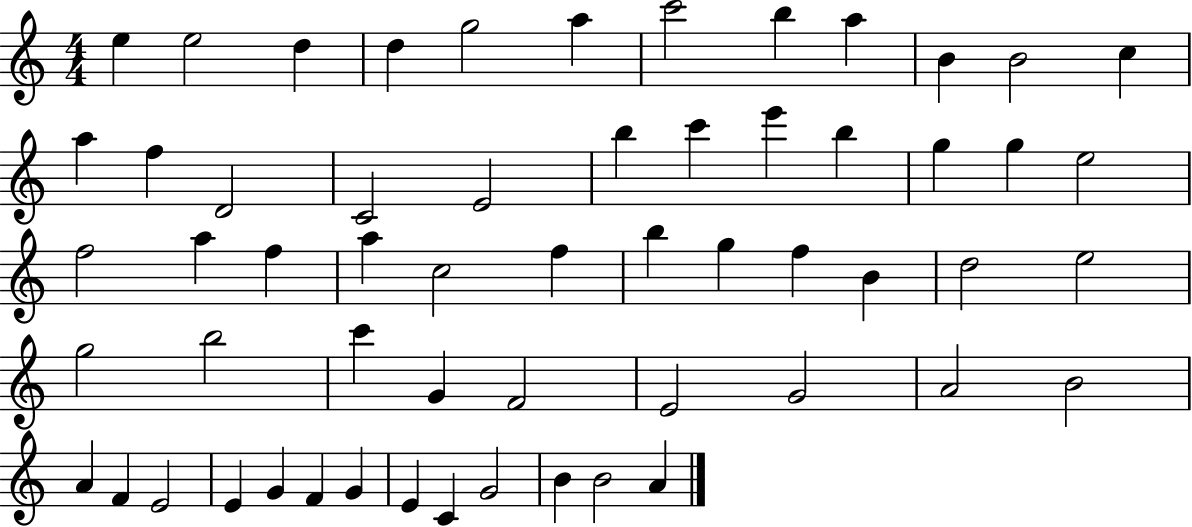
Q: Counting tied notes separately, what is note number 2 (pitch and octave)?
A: E5